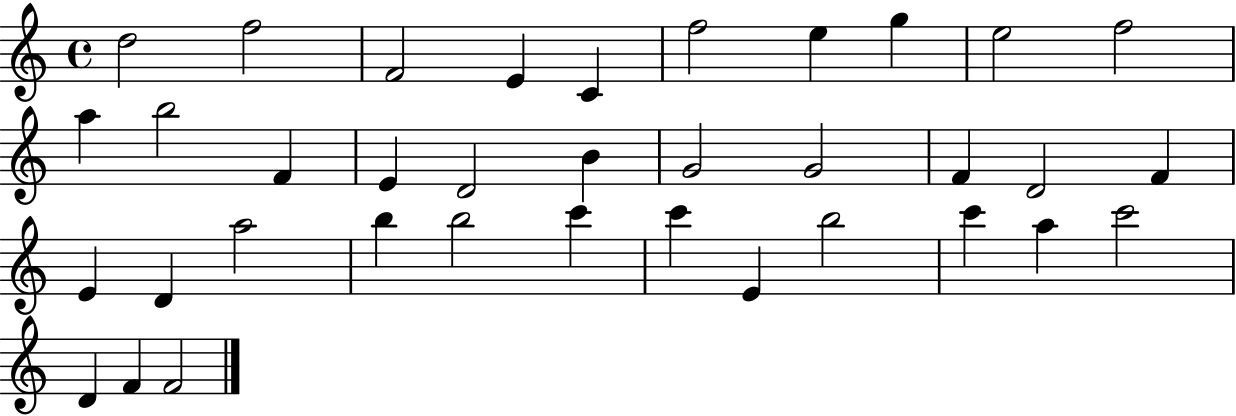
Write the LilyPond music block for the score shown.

{
  \clef treble
  \time 4/4
  \defaultTimeSignature
  \key c \major
  d''2 f''2 | f'2 e'4 c'4 | f''2 e''4 g''4 | e''2 f''2 | \break a''4 b''2 f'4 | e'4 d'2 b'4 | g'2 g'2 | f'4 d'2 f'4 | \break e'4 d'4 a''2 | b''4 b''2 c'''4 | c'''4 e'4 b''2 | c'''4 a''4 c'''2 | \break d'4 f'4 f'2 | \bar "|."
}